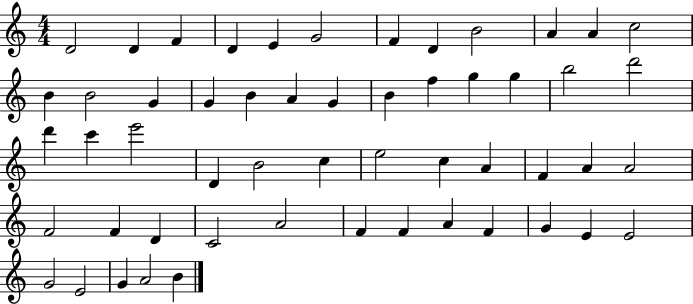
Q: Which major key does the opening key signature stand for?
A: C major